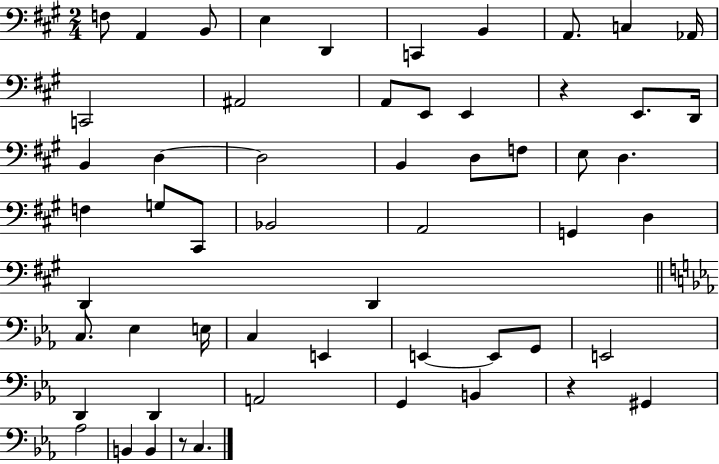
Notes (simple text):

F3/e A2/q B2/e E3/q D2/q C2/q B2/q A2/e. C3/q Ab2/s C2/h A#2/h A2/e E2/e E2/q R/q E2/e. D2/s B2/q D3/q D3/h B2/q D3/e F3/e E3/e D3/q. F3/q G3/e C#2/e Bb2/h A2/h G2/q D3/q D2/q D2/q C3/e. Eb3/q E3/s C3/q E2/q E2/q E2/e G2/e E2/h D2/q D2/q A2/h G2/q B2/q R/q G#2/q Ab3/h B2/q B2/q R/e C3/q.